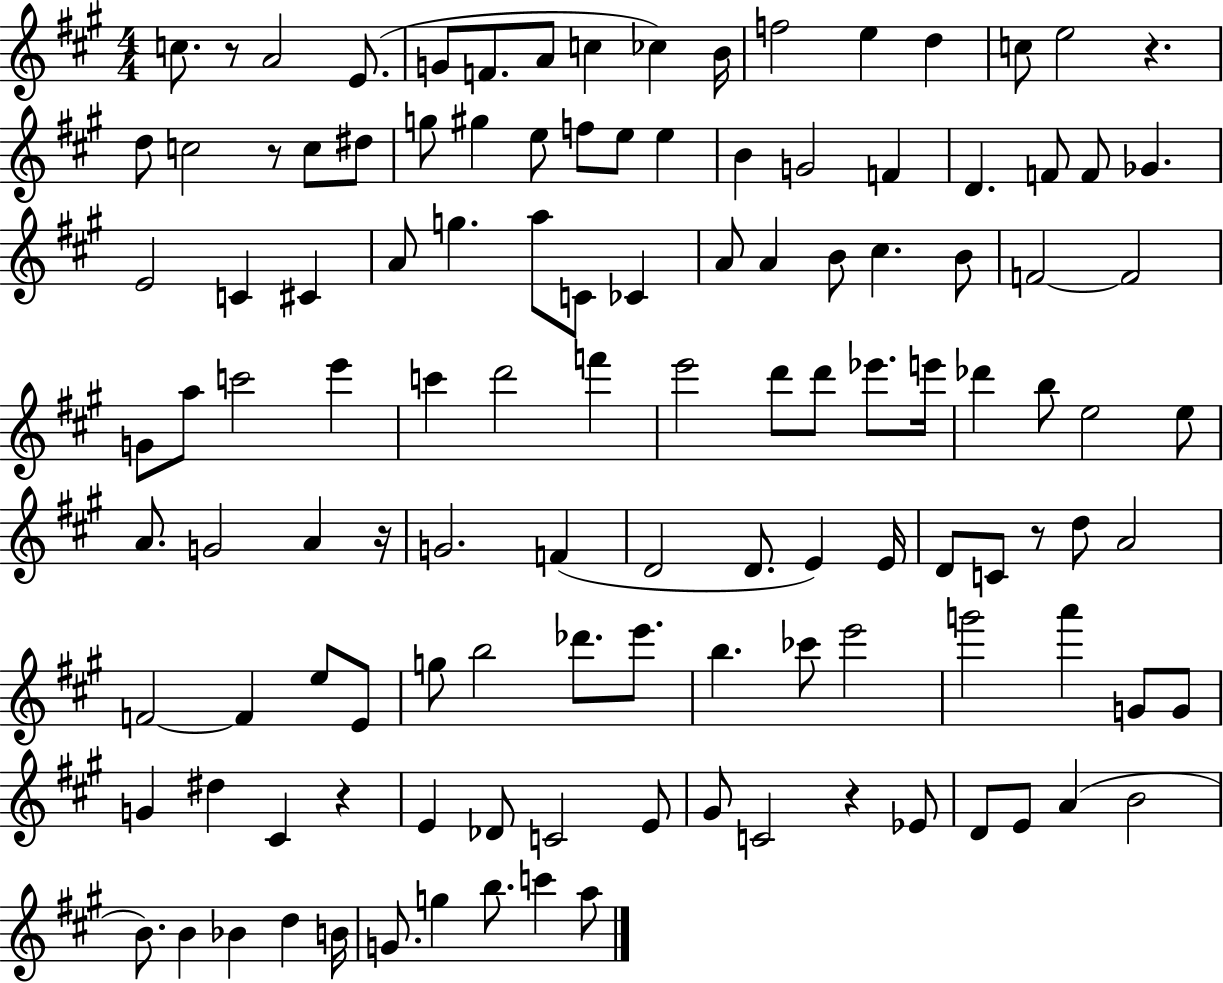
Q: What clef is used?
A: treble